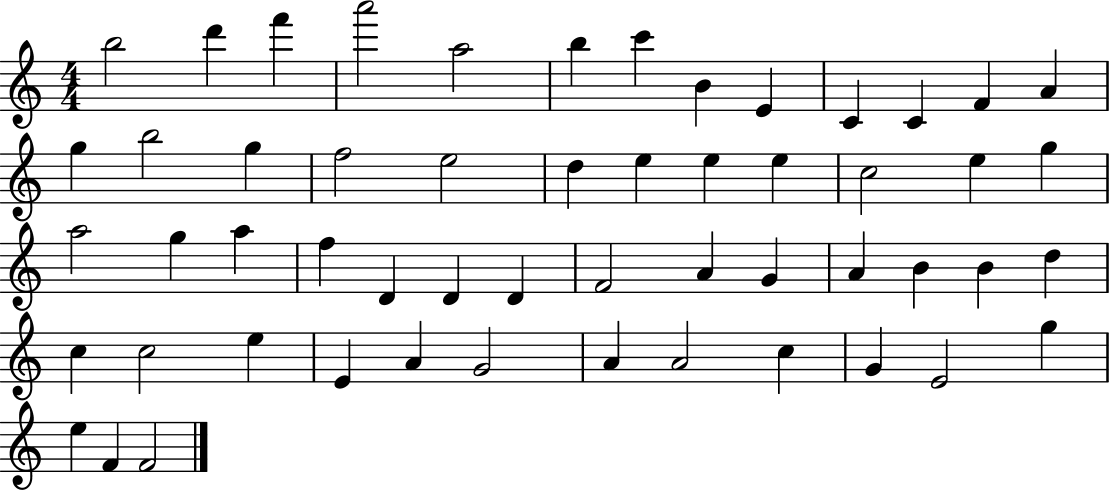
{
  \clef treble
  \numericTimeSignature
  \time 4/4
  \key c \major
  b''2 d'''4 f'''4 | a'''2 a''2 | b''4 c'''4 b'4 e'4 | c'4 c'4 f'4 a'4 | \break g''4 b''2 g''4 | f''2 e''2 | d''4 e''4 e''4 e''4 | c''2 e''4 g''4 | \break a''2 g''4 a''4 | f''4 d'4 d'4 d'4 | f'2 a'4 g'4 | a'4 b'4 b'4 d''4 | \break c''4 c''2 e''4 | e'4 a'4 g'2 | a'4 a'2 c''4 | g'4 e'2 g''4 | \break e''4 f'4 f'2 | \bar "|."
}